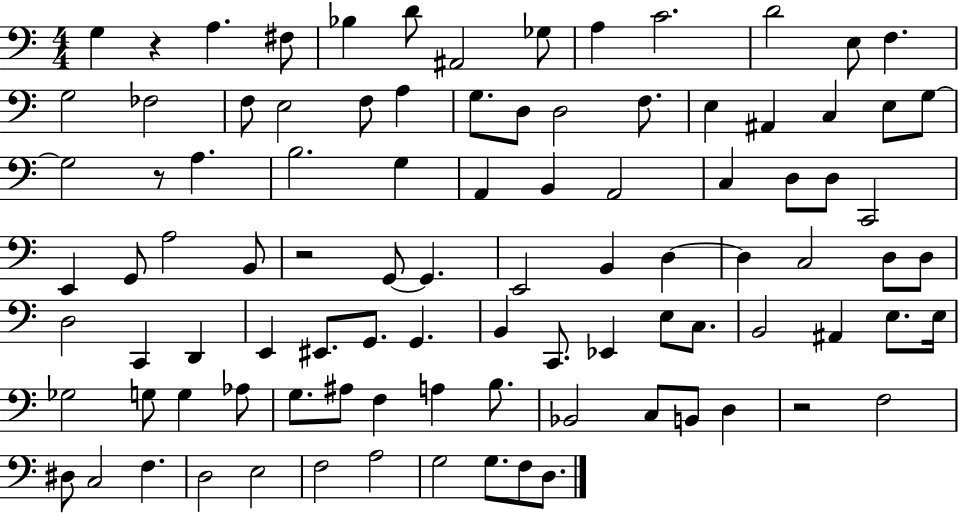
{
  \clef bass
  \numericTimeSignature
  \time 4/4
  \key c \major
  g4 r4 a4. fis8 | bes4 d'8 ais,2 ges8 | a4 c'2. | d'2 e8 f4. | \break g2 fes2 | f8 e2 f8 a4 | g8. d8 d2 f8. | e4 ais,4 c4 e8 g8~ | \break g2 r8 a4. | b2. g4 | a,4 b,4 a,2 | c4 d8 d8 c,2 | \break e,4 g,8 a2 b,8 | r2 g,8~ g,4. | e,2 b,4 d4~ | d4 c2 d8 d8 | \break d2 c,4 d,4 | e,4 eis,8. g,8. g,4. | b,4 c,8. ees,4 e8 c8. | b,2 ais,4 e8. e16 | \break ges2 g8 g4 aes8 | g8. ais8 f4 a4 b8. | bes,2 c8 b,8 d4 | r2 f2 | \break dis8 c2 f4. | d2 e2 | f2 a2 | g2 g8. f8 d8. | \break \bar "|."
}